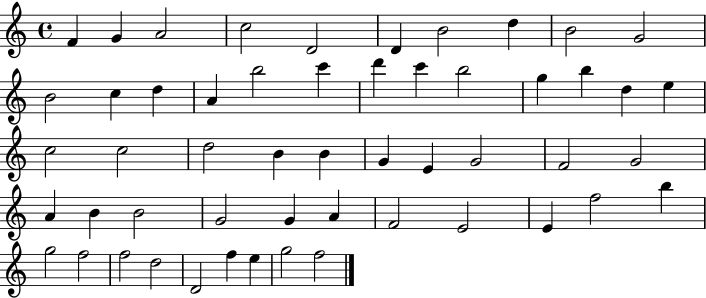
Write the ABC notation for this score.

X:1
T:
M:C
L:1/8
K:C
F2 G2 A4 | c4 D4 | D2 B4 d2 | B4 G4 |
B4 c2 d2 | A2 b4 c'2 | d'2 c'2 b4 | g2 b2 d2 e2 |
c4 c4 | d4 B2 B2 | G2 E2 G4 | F4 G4 |
A2 B2 B4 | G4 G2 A2 | F4 E4 | E2 f4 b2 |
g4 f4 | f4 d4 | D4 f2 e2 | g4 f4 |]